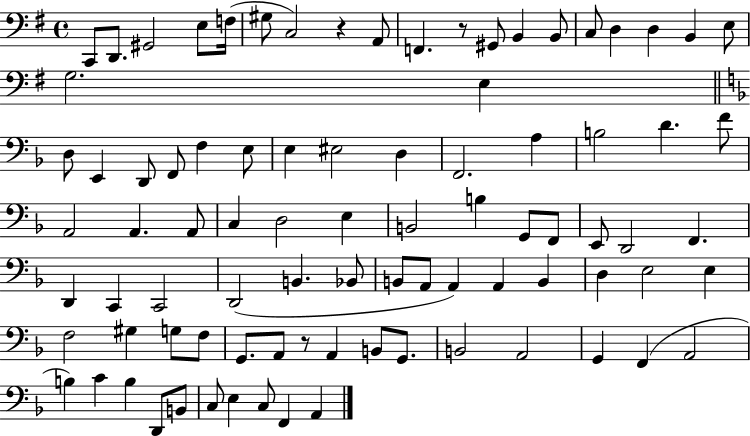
{
  \clef bass
  \time 4/4
  \defaultTimeSignature
  \key g \major
  c,8 d,8. gis,2 e8 f16( | gis8 c2) r4 a,8 | f,4. r8 gis,8 b,4 b,8 | c8 d4 d4 b,4 e8 | \break g2. e4 | \bar "||" \break \key f \major d8 e,4 d,8 f,8 f4 e8 | e4 eis2 d4 | f,2. a4 | b2 d'4. f'8 | \break a,2 a,4. a,8 | c4 d2 e4 | b,2 b4 g,8 f,8 | e,8 d,2 f,4. | \break d,4 c,4 c,2 | d,2( b,4. bes,8 | b,8 a,8 a,4) a,4 b,4 | d4 e2 e4 | \break f2 gis4 g8 f8 | g,8. a,8 r8 a,4 b,8 g,8. | b,2 a,2 | g,4 f,4( a,2 | \break b4) c'4 b4 d,8 b,8 | c8 e4 c8 f,4 a,4 | \bar "|."
}